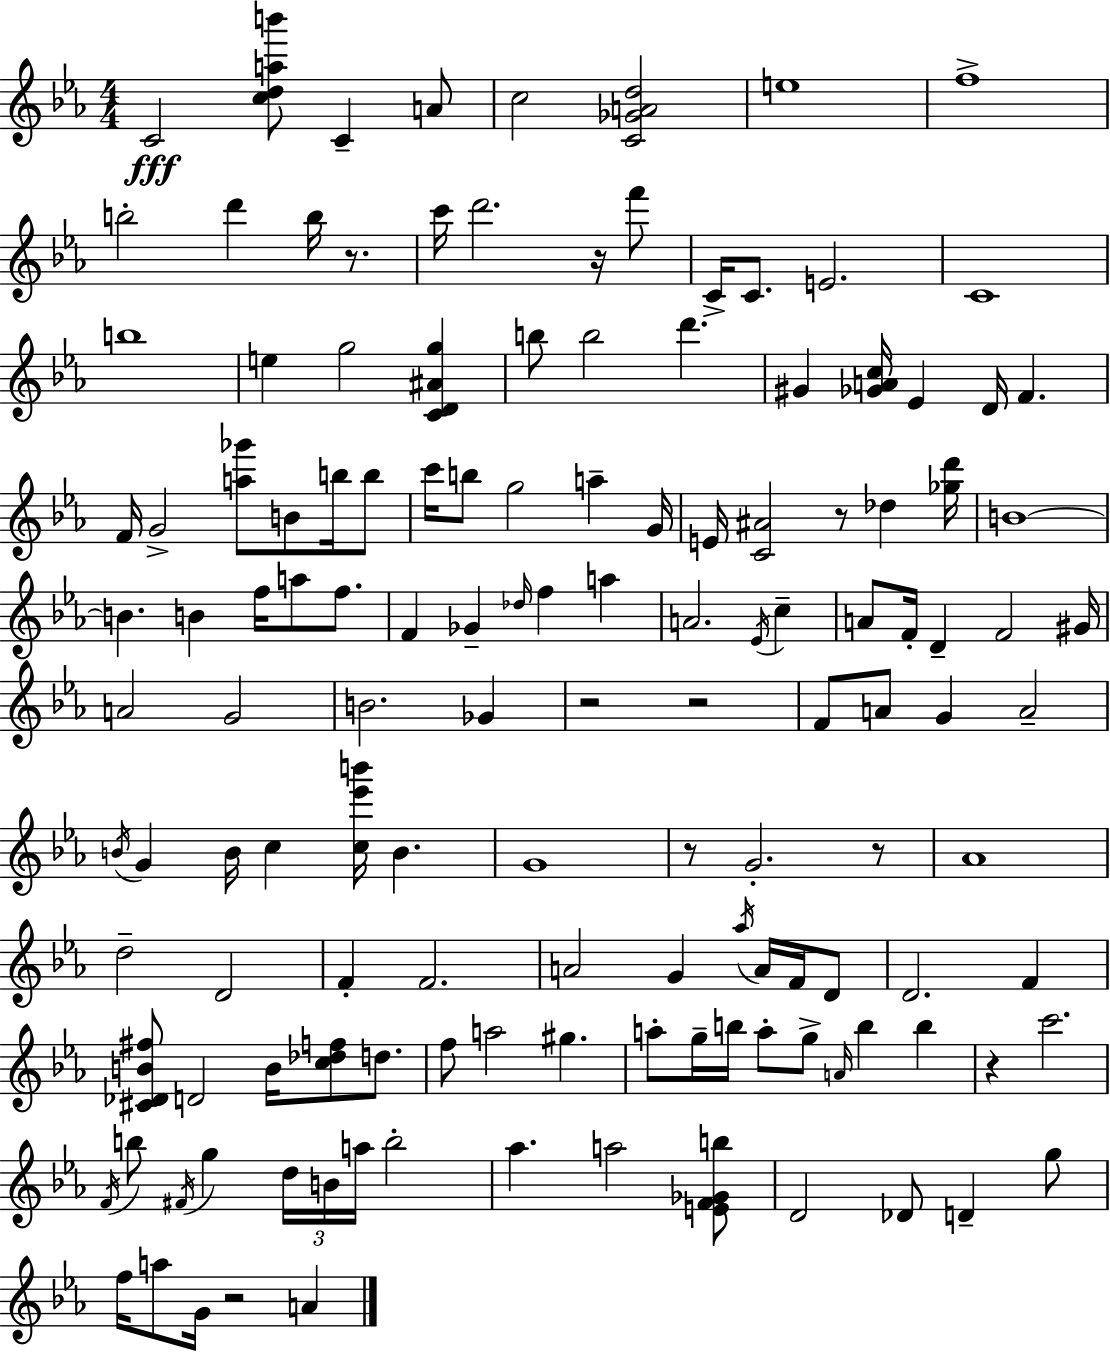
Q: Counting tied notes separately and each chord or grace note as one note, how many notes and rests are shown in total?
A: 138